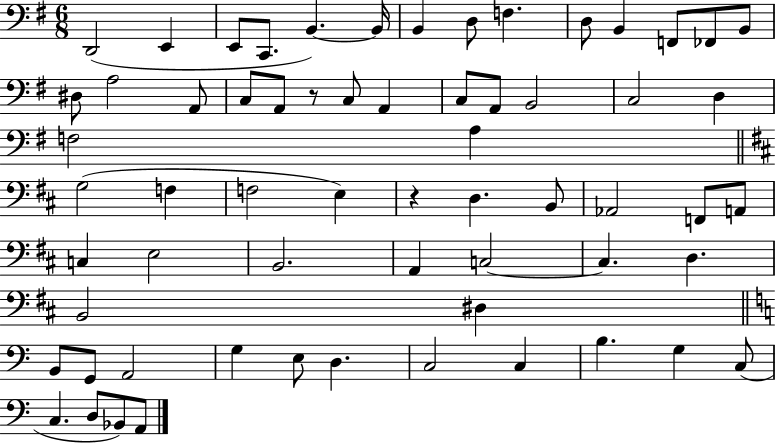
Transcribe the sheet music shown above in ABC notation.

X:1
T:
M:6/8
L:1/8
K:G clef=bass
(D,,4 E,,2 | E,, C,,3/2 B,,3-) B,,/2 | B,,2 D, =F,3 | D, B,,2 =F,, _F,, B,, |
^D, A,4 A,, | C, A,, z C, A,,2 | C, A,, B,,4 | C,4 D,2 |
=F,4 A,2 ||
K:Bm clef=bass
(G,4 =F,2 | =F,4 E,2) | z2 D,3 B,, | _A,,4 =F,, =A,, |
=C,2 E,4 | B,,6 | A,,2 =C,4- | =C,3 D,3 |
B,,4 ^D,2 ||
K:C clef=bass
B,, G,, A,,4 | G,2 E, D,3 | C,4 C,2 | B,3 G,2 (C, |
C,3 D, _B,,) A,, |]